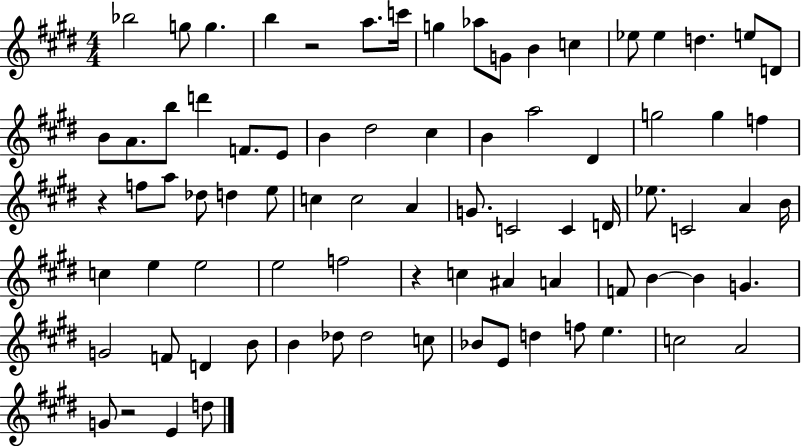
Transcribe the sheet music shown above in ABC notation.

X:1
T:
M:4/4
L:1/8
K:E
_b4 =g =g3 | b2 z4 a3/2 =c'/2 | =g2 _a =G B2 =c2 | _e _e2 =d3 =e =D |
B A3/2 b =d'2 =F3/2 E | B2 d4 c2 | B2 a4 D2 | =g4 =g2 =f2 |
z2 =f a _d =d2 e | =c2 =c4 A2 | =G3/2 =C4 =C2 =D/2 | _e3/2 =C4 A2 B/2 |
=c2 e2 e4 | e4 =f4 | z2 =c2 ^A2 =A2 | =F B2- B2 =G3 |
=G4 =F =D2 B | B2 _d _d4 =c | _B E =d2 =f e3 | =c4 A4 |
=G z4 E2 =d |]